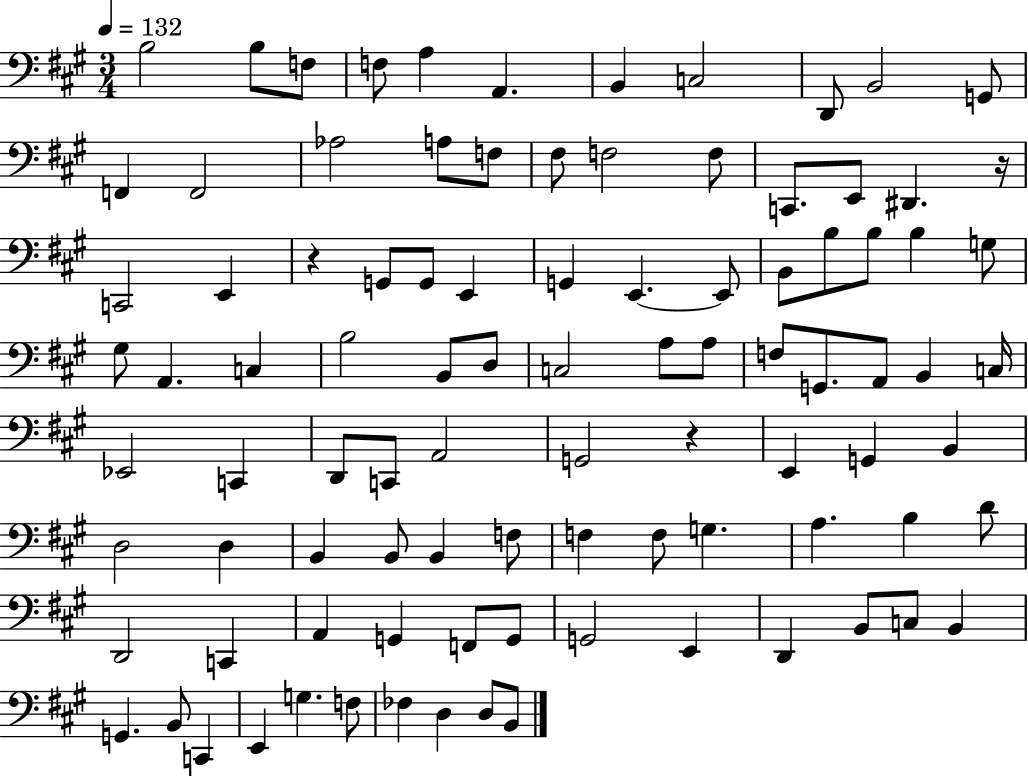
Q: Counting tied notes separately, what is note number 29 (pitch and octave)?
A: E2